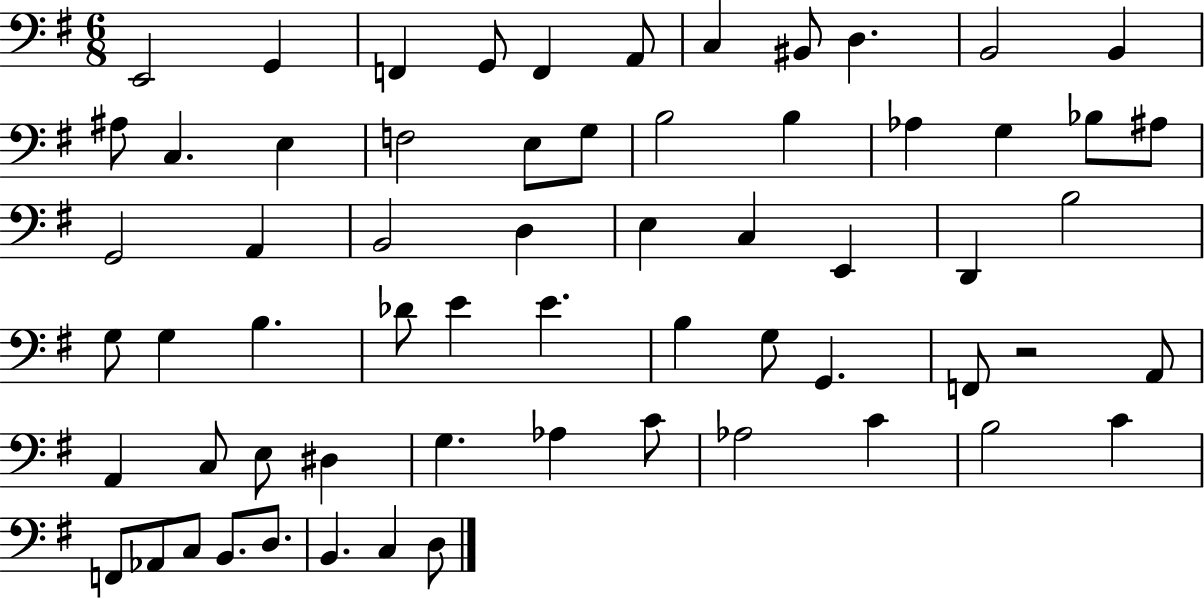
{
  \clef bass
  \numericTimeSignature
  \time 6/8
  \key g \major
  e,2 g,4 | f,4 g,8 f,4 a,8 | c4 bis,8 d4. | b,2 b,4 | \break ais8 c4. e4 | f2 e8 g8 | b2 b4 | aes4 g4 bes8 ais8 | \break g,2 a,4 | b,2 d4 | e4 c4 e,4 | d,4 b2 | \break g8 g4 b4. | des'8 e'4 e'4. | b4 g8 g,4. | f,8 r2 a,8 | \break a,4 c8 e8 dis4 | g4. aes4 c'8 | aes2 c'4 | b2 c'4 | \break f,8 aes,8 c8 b,8. d8. | b,4. c4 d8 | \bar "|."
}